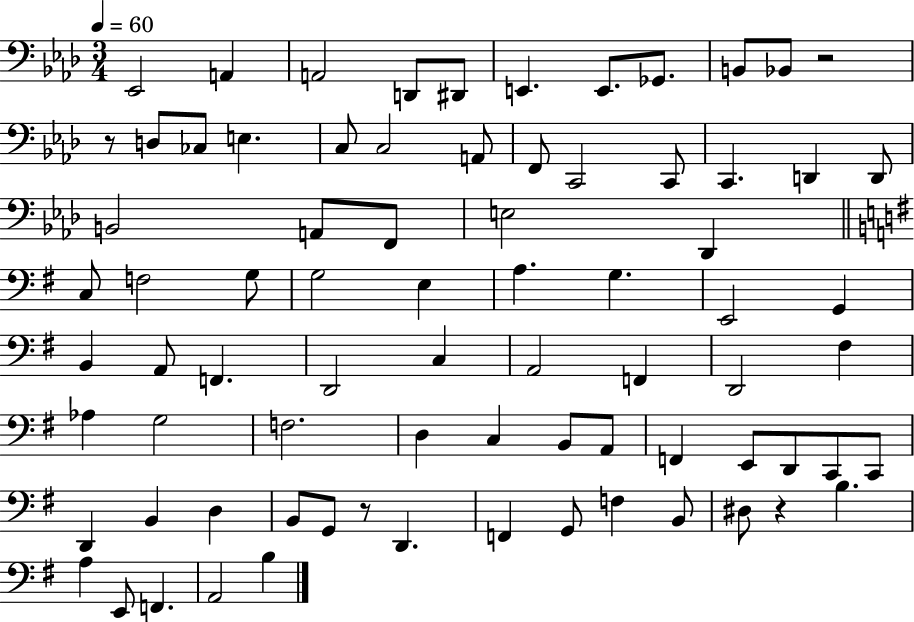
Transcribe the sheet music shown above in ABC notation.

X:1
T:
M:3/4
L:1/8
Q:1/4=60
K:Ab clef=bass
E,,4 =A,,2 | =A,,4 =D,, ^D,, | =E,,3 =E,,3/2 _G,,3/2 | =B,, _B,, z4 |
z =D, _C, =E,3 | C, C,4 =A,, | F,, C,,4 C,, | C,,3 =D,,2 =D,, |
=B,,4 =A,, F,, | =E,4 D,,2 ||
K:G clef=bass
C, =F,4 G, | G,4 E,2 | A,3 G,3 | E,,4 G,,2 |
B,,2 A,, =F,,3 | D,,4 C,2 | A,,4 =F,,2 | D,,4 F,2 |
_A,2 G,4 | =F,6 | D,2 C,2 B,, A,, | =F,,2 E,, D,, C,, C,, |
D,,2 B,,2 D,2 | B,, G,, z D,,3 | =F,,2 G,, =F,2 B,, | ^D, z2 B,3 |
A,2 E,, =F,,3 | A,,4 B,2 |]